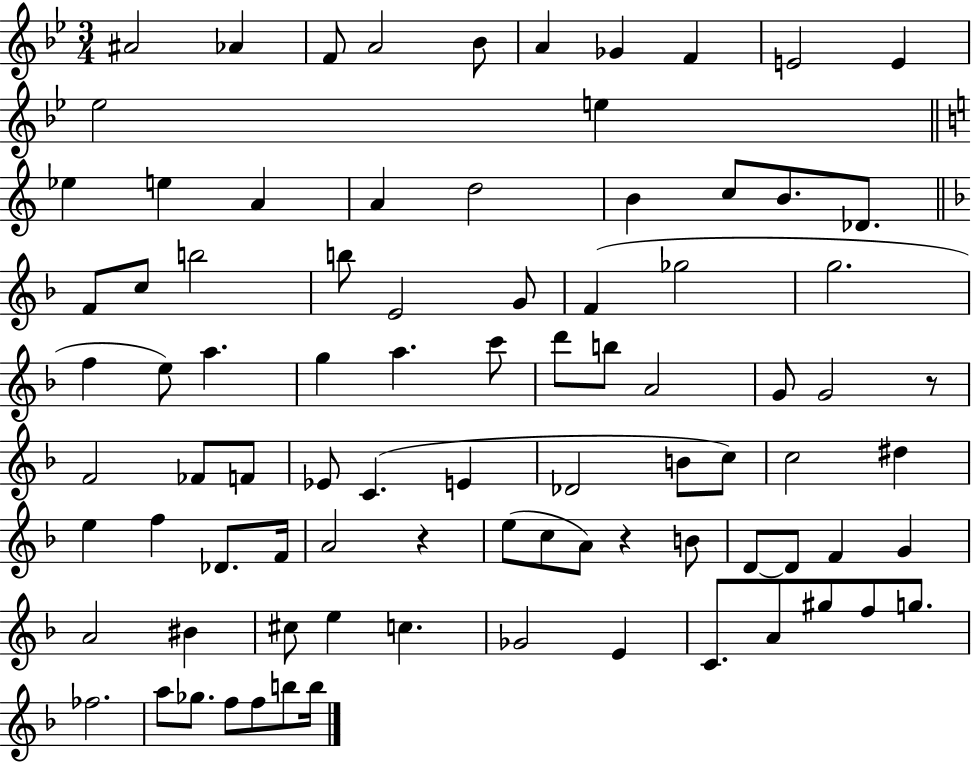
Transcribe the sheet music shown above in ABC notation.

X:1
T:
M:3/4
L:1/8
K:Bb
^A4 _A2 | F A4 B | A2 _G2 F2 | =E4 =E2 |
e4 =e2 ||
K:C
_e2 =e2 A2 | A2 d4 | B2 c B3/2 _D3/2 ||
K:Dm
F c =b4 | =b E4 G | (F2 _g4 | g6 |
f2 e) a3 | g2 a3 c' | d' =b A4 | G G4 z |
F4 _F =F | _E (C3 =E2 | _D4 =B c) | c4 ^d2 |
e2 f2 _D3/2 F/2 | A4 z2 | (e c A) z2 =B | D- D F2 G2 |
A4 ^B2 | ^c e2 =c3 | _G4 E2 | C3/2 A ^g f =g3/2 |
_f6 | a _g3/2 f f =b =b/2 |]